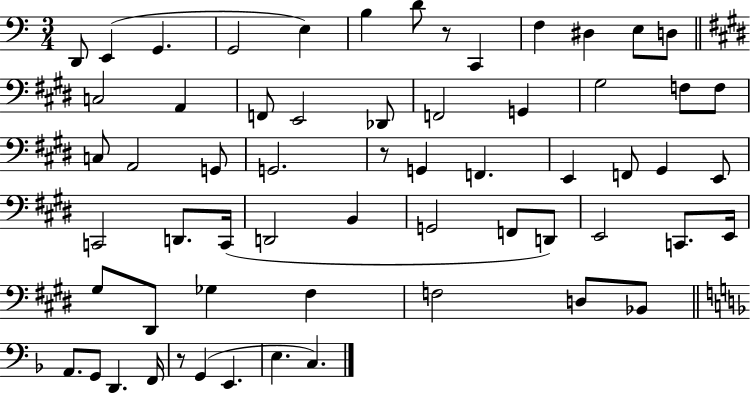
X:1
T:
M:3/4
L:1/8
K:C clef=bass
D,, (E,,2 G,,3 | G,,4 E,2) | B,2 D z C,,2 | F,2 ^D,2 E, =D, ||
K:E clef=bass
=C,4 A,,2 | =F,, E,,4 _D,, | =F,,4 =G,,2 | G,4 =F, =F, |
=C, A,,4 =G,, | =G,,6 | z =G,,2 =F,,3 | E,,2 =F,, G,,2 E,, |
=C,,4 =D,,3/2 (=C,,/2 | =D,,4 B,,2 | =G,,4 =F,, =D,,) | E,,4 =C,,3/2 E,,/2 |
G, D,, _G,2 F,2 | =F,4 =D, _B,, ||
K:F clef=bass
A,,3/2 G,, D,,3 F,,/2 | z (G,,2 E,,3 | E,3 C,3) |]